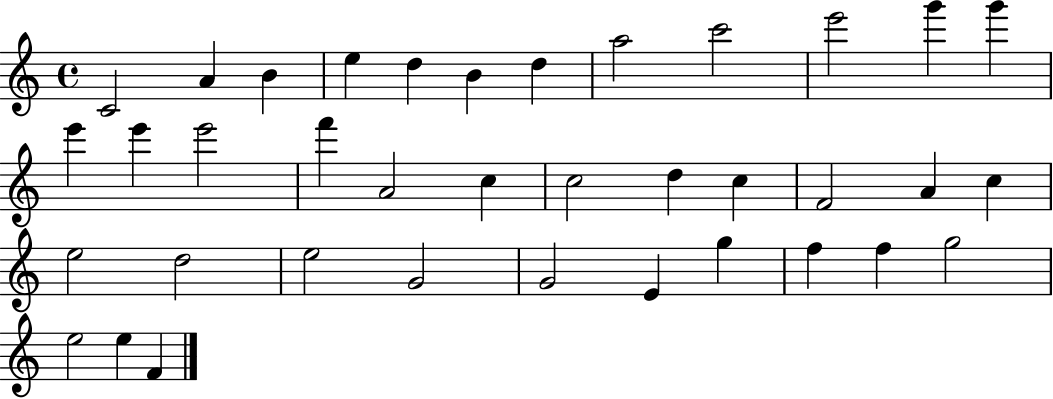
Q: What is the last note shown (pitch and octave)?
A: F4